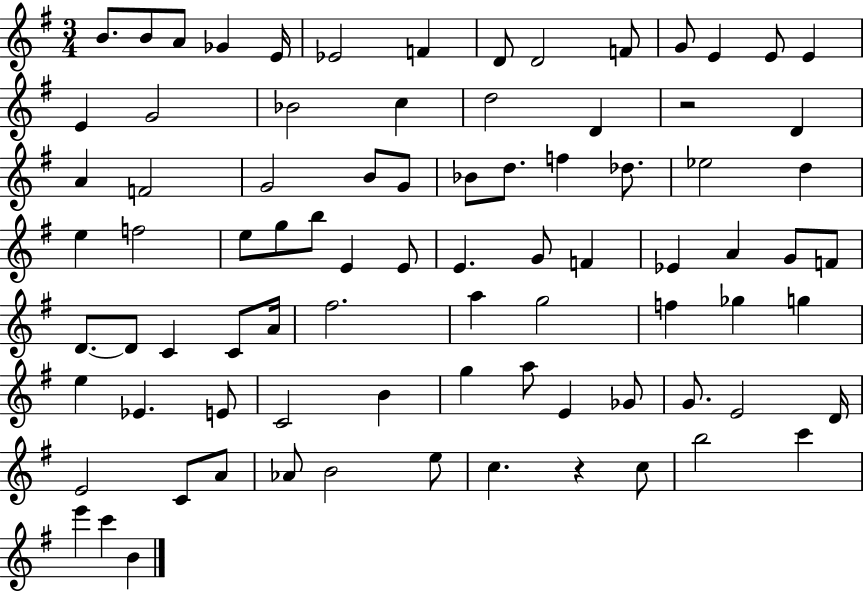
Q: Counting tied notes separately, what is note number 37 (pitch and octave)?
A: B5